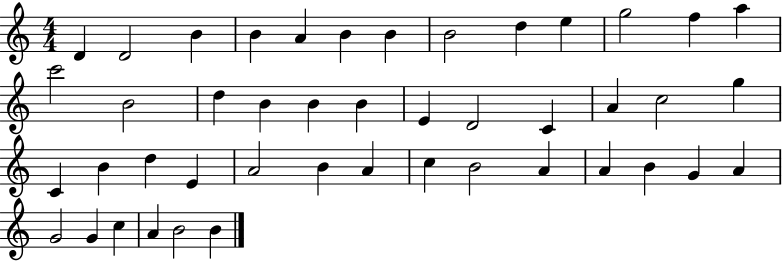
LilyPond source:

{
  \clef treble
  \numericTimeSignature
  \time 4/4
  \key c \major
  d'4 d'2 b'4 | b'4 a'4 b'4 b'4 | b'2 d''4 e''4 | g''2 f''4 a''4 | \break c'''2 b'2 | d''4 b'4 b'4 b'4 | e'4 d'2 c'4 | a'4 c''2 g''4 | \break c'4 b'4 d''4 e'4 | a'2 b'4 a'4 | c''4 b'2 a'4 | a'4 b'4 g'4 a'4 | \break g'2 g'4 c''4 | a'4 b'2 b'4 | \bar "|."
}